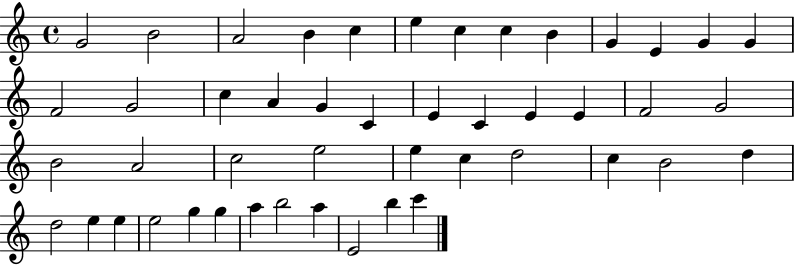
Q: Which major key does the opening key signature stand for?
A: C major